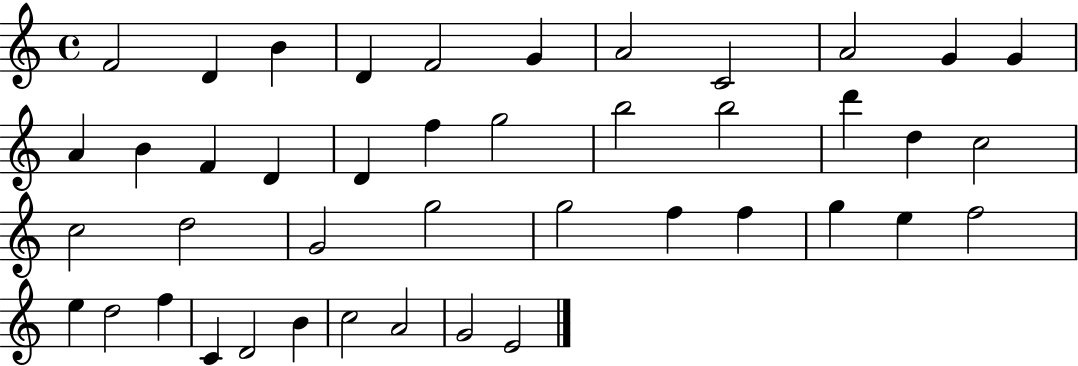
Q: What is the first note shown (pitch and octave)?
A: F4